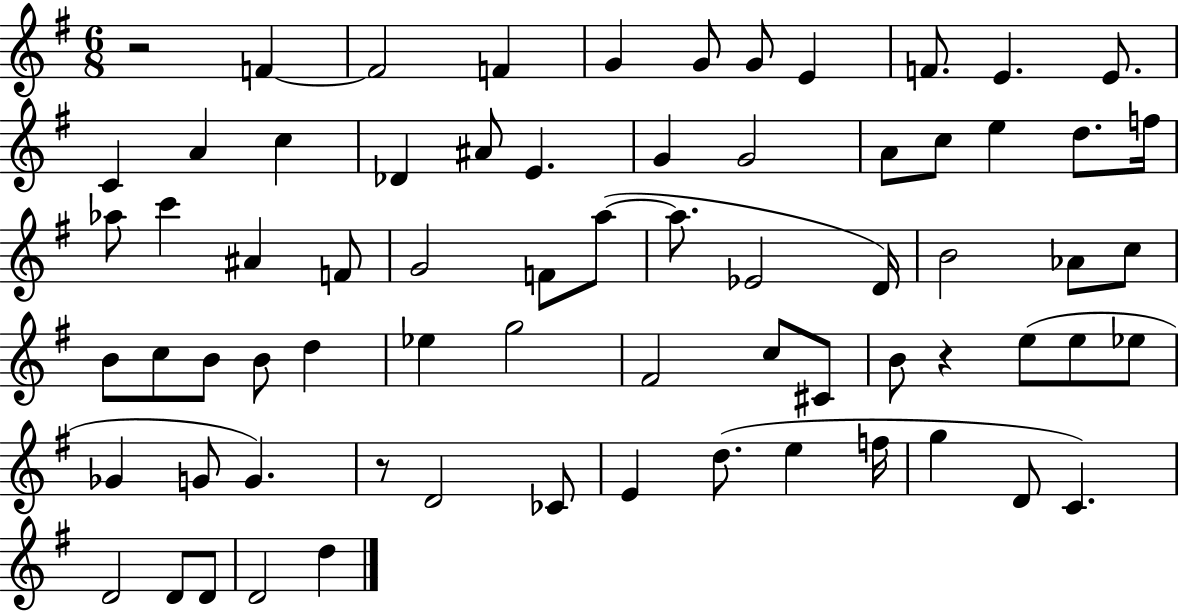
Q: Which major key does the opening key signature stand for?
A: G major